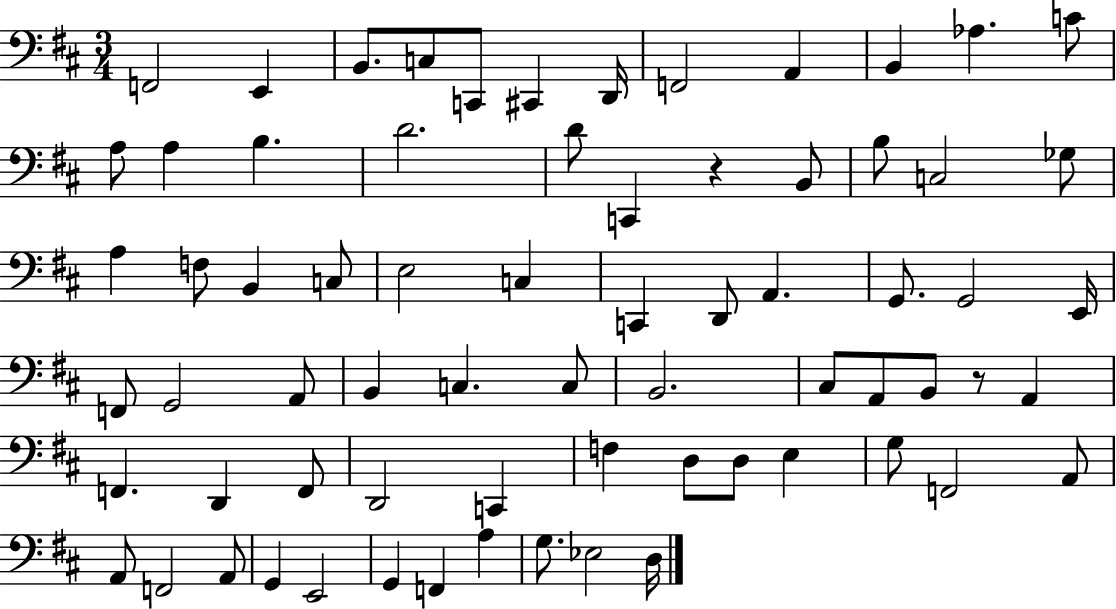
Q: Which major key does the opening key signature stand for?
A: D major